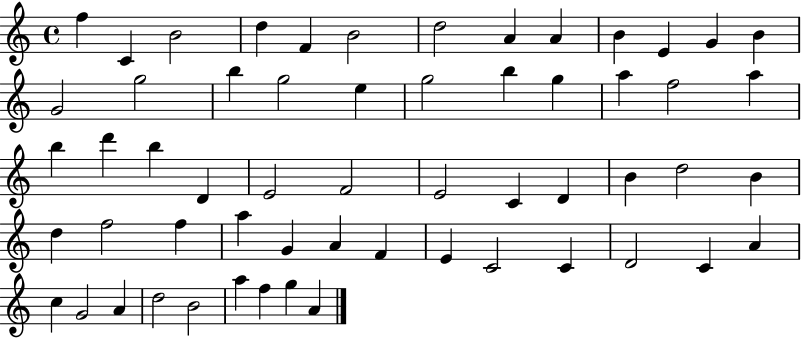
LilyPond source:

{
  \clef treble
  \time 4/4
  \defaultTimeSignature
  \key c \major
  f''4 c'4 b'2 | d''4 f'4 b'2 | d''2 a'4 a'4 | b'4 e'4 g'4 b'4 | \break g'2 g''2 | b''4 g''2 e''4 | g''2 b''4 g''4 | a''4 f''2 a''4 | \break b''4 d'''4 b''4 d'4 | e'2 f'2 | e'2 c'4 d'4 | b'4 d''2 b'4 | \break d''4 f''2 f''4 | a''4 g'4 a'4 f'4 | e'4 c'2 c'4 | d'2 c'4 a'4 | \break c''4 g'2 a'4 | d''2 b'2 | a''4 f''4 g''4 a'4 | \bar "|."
}